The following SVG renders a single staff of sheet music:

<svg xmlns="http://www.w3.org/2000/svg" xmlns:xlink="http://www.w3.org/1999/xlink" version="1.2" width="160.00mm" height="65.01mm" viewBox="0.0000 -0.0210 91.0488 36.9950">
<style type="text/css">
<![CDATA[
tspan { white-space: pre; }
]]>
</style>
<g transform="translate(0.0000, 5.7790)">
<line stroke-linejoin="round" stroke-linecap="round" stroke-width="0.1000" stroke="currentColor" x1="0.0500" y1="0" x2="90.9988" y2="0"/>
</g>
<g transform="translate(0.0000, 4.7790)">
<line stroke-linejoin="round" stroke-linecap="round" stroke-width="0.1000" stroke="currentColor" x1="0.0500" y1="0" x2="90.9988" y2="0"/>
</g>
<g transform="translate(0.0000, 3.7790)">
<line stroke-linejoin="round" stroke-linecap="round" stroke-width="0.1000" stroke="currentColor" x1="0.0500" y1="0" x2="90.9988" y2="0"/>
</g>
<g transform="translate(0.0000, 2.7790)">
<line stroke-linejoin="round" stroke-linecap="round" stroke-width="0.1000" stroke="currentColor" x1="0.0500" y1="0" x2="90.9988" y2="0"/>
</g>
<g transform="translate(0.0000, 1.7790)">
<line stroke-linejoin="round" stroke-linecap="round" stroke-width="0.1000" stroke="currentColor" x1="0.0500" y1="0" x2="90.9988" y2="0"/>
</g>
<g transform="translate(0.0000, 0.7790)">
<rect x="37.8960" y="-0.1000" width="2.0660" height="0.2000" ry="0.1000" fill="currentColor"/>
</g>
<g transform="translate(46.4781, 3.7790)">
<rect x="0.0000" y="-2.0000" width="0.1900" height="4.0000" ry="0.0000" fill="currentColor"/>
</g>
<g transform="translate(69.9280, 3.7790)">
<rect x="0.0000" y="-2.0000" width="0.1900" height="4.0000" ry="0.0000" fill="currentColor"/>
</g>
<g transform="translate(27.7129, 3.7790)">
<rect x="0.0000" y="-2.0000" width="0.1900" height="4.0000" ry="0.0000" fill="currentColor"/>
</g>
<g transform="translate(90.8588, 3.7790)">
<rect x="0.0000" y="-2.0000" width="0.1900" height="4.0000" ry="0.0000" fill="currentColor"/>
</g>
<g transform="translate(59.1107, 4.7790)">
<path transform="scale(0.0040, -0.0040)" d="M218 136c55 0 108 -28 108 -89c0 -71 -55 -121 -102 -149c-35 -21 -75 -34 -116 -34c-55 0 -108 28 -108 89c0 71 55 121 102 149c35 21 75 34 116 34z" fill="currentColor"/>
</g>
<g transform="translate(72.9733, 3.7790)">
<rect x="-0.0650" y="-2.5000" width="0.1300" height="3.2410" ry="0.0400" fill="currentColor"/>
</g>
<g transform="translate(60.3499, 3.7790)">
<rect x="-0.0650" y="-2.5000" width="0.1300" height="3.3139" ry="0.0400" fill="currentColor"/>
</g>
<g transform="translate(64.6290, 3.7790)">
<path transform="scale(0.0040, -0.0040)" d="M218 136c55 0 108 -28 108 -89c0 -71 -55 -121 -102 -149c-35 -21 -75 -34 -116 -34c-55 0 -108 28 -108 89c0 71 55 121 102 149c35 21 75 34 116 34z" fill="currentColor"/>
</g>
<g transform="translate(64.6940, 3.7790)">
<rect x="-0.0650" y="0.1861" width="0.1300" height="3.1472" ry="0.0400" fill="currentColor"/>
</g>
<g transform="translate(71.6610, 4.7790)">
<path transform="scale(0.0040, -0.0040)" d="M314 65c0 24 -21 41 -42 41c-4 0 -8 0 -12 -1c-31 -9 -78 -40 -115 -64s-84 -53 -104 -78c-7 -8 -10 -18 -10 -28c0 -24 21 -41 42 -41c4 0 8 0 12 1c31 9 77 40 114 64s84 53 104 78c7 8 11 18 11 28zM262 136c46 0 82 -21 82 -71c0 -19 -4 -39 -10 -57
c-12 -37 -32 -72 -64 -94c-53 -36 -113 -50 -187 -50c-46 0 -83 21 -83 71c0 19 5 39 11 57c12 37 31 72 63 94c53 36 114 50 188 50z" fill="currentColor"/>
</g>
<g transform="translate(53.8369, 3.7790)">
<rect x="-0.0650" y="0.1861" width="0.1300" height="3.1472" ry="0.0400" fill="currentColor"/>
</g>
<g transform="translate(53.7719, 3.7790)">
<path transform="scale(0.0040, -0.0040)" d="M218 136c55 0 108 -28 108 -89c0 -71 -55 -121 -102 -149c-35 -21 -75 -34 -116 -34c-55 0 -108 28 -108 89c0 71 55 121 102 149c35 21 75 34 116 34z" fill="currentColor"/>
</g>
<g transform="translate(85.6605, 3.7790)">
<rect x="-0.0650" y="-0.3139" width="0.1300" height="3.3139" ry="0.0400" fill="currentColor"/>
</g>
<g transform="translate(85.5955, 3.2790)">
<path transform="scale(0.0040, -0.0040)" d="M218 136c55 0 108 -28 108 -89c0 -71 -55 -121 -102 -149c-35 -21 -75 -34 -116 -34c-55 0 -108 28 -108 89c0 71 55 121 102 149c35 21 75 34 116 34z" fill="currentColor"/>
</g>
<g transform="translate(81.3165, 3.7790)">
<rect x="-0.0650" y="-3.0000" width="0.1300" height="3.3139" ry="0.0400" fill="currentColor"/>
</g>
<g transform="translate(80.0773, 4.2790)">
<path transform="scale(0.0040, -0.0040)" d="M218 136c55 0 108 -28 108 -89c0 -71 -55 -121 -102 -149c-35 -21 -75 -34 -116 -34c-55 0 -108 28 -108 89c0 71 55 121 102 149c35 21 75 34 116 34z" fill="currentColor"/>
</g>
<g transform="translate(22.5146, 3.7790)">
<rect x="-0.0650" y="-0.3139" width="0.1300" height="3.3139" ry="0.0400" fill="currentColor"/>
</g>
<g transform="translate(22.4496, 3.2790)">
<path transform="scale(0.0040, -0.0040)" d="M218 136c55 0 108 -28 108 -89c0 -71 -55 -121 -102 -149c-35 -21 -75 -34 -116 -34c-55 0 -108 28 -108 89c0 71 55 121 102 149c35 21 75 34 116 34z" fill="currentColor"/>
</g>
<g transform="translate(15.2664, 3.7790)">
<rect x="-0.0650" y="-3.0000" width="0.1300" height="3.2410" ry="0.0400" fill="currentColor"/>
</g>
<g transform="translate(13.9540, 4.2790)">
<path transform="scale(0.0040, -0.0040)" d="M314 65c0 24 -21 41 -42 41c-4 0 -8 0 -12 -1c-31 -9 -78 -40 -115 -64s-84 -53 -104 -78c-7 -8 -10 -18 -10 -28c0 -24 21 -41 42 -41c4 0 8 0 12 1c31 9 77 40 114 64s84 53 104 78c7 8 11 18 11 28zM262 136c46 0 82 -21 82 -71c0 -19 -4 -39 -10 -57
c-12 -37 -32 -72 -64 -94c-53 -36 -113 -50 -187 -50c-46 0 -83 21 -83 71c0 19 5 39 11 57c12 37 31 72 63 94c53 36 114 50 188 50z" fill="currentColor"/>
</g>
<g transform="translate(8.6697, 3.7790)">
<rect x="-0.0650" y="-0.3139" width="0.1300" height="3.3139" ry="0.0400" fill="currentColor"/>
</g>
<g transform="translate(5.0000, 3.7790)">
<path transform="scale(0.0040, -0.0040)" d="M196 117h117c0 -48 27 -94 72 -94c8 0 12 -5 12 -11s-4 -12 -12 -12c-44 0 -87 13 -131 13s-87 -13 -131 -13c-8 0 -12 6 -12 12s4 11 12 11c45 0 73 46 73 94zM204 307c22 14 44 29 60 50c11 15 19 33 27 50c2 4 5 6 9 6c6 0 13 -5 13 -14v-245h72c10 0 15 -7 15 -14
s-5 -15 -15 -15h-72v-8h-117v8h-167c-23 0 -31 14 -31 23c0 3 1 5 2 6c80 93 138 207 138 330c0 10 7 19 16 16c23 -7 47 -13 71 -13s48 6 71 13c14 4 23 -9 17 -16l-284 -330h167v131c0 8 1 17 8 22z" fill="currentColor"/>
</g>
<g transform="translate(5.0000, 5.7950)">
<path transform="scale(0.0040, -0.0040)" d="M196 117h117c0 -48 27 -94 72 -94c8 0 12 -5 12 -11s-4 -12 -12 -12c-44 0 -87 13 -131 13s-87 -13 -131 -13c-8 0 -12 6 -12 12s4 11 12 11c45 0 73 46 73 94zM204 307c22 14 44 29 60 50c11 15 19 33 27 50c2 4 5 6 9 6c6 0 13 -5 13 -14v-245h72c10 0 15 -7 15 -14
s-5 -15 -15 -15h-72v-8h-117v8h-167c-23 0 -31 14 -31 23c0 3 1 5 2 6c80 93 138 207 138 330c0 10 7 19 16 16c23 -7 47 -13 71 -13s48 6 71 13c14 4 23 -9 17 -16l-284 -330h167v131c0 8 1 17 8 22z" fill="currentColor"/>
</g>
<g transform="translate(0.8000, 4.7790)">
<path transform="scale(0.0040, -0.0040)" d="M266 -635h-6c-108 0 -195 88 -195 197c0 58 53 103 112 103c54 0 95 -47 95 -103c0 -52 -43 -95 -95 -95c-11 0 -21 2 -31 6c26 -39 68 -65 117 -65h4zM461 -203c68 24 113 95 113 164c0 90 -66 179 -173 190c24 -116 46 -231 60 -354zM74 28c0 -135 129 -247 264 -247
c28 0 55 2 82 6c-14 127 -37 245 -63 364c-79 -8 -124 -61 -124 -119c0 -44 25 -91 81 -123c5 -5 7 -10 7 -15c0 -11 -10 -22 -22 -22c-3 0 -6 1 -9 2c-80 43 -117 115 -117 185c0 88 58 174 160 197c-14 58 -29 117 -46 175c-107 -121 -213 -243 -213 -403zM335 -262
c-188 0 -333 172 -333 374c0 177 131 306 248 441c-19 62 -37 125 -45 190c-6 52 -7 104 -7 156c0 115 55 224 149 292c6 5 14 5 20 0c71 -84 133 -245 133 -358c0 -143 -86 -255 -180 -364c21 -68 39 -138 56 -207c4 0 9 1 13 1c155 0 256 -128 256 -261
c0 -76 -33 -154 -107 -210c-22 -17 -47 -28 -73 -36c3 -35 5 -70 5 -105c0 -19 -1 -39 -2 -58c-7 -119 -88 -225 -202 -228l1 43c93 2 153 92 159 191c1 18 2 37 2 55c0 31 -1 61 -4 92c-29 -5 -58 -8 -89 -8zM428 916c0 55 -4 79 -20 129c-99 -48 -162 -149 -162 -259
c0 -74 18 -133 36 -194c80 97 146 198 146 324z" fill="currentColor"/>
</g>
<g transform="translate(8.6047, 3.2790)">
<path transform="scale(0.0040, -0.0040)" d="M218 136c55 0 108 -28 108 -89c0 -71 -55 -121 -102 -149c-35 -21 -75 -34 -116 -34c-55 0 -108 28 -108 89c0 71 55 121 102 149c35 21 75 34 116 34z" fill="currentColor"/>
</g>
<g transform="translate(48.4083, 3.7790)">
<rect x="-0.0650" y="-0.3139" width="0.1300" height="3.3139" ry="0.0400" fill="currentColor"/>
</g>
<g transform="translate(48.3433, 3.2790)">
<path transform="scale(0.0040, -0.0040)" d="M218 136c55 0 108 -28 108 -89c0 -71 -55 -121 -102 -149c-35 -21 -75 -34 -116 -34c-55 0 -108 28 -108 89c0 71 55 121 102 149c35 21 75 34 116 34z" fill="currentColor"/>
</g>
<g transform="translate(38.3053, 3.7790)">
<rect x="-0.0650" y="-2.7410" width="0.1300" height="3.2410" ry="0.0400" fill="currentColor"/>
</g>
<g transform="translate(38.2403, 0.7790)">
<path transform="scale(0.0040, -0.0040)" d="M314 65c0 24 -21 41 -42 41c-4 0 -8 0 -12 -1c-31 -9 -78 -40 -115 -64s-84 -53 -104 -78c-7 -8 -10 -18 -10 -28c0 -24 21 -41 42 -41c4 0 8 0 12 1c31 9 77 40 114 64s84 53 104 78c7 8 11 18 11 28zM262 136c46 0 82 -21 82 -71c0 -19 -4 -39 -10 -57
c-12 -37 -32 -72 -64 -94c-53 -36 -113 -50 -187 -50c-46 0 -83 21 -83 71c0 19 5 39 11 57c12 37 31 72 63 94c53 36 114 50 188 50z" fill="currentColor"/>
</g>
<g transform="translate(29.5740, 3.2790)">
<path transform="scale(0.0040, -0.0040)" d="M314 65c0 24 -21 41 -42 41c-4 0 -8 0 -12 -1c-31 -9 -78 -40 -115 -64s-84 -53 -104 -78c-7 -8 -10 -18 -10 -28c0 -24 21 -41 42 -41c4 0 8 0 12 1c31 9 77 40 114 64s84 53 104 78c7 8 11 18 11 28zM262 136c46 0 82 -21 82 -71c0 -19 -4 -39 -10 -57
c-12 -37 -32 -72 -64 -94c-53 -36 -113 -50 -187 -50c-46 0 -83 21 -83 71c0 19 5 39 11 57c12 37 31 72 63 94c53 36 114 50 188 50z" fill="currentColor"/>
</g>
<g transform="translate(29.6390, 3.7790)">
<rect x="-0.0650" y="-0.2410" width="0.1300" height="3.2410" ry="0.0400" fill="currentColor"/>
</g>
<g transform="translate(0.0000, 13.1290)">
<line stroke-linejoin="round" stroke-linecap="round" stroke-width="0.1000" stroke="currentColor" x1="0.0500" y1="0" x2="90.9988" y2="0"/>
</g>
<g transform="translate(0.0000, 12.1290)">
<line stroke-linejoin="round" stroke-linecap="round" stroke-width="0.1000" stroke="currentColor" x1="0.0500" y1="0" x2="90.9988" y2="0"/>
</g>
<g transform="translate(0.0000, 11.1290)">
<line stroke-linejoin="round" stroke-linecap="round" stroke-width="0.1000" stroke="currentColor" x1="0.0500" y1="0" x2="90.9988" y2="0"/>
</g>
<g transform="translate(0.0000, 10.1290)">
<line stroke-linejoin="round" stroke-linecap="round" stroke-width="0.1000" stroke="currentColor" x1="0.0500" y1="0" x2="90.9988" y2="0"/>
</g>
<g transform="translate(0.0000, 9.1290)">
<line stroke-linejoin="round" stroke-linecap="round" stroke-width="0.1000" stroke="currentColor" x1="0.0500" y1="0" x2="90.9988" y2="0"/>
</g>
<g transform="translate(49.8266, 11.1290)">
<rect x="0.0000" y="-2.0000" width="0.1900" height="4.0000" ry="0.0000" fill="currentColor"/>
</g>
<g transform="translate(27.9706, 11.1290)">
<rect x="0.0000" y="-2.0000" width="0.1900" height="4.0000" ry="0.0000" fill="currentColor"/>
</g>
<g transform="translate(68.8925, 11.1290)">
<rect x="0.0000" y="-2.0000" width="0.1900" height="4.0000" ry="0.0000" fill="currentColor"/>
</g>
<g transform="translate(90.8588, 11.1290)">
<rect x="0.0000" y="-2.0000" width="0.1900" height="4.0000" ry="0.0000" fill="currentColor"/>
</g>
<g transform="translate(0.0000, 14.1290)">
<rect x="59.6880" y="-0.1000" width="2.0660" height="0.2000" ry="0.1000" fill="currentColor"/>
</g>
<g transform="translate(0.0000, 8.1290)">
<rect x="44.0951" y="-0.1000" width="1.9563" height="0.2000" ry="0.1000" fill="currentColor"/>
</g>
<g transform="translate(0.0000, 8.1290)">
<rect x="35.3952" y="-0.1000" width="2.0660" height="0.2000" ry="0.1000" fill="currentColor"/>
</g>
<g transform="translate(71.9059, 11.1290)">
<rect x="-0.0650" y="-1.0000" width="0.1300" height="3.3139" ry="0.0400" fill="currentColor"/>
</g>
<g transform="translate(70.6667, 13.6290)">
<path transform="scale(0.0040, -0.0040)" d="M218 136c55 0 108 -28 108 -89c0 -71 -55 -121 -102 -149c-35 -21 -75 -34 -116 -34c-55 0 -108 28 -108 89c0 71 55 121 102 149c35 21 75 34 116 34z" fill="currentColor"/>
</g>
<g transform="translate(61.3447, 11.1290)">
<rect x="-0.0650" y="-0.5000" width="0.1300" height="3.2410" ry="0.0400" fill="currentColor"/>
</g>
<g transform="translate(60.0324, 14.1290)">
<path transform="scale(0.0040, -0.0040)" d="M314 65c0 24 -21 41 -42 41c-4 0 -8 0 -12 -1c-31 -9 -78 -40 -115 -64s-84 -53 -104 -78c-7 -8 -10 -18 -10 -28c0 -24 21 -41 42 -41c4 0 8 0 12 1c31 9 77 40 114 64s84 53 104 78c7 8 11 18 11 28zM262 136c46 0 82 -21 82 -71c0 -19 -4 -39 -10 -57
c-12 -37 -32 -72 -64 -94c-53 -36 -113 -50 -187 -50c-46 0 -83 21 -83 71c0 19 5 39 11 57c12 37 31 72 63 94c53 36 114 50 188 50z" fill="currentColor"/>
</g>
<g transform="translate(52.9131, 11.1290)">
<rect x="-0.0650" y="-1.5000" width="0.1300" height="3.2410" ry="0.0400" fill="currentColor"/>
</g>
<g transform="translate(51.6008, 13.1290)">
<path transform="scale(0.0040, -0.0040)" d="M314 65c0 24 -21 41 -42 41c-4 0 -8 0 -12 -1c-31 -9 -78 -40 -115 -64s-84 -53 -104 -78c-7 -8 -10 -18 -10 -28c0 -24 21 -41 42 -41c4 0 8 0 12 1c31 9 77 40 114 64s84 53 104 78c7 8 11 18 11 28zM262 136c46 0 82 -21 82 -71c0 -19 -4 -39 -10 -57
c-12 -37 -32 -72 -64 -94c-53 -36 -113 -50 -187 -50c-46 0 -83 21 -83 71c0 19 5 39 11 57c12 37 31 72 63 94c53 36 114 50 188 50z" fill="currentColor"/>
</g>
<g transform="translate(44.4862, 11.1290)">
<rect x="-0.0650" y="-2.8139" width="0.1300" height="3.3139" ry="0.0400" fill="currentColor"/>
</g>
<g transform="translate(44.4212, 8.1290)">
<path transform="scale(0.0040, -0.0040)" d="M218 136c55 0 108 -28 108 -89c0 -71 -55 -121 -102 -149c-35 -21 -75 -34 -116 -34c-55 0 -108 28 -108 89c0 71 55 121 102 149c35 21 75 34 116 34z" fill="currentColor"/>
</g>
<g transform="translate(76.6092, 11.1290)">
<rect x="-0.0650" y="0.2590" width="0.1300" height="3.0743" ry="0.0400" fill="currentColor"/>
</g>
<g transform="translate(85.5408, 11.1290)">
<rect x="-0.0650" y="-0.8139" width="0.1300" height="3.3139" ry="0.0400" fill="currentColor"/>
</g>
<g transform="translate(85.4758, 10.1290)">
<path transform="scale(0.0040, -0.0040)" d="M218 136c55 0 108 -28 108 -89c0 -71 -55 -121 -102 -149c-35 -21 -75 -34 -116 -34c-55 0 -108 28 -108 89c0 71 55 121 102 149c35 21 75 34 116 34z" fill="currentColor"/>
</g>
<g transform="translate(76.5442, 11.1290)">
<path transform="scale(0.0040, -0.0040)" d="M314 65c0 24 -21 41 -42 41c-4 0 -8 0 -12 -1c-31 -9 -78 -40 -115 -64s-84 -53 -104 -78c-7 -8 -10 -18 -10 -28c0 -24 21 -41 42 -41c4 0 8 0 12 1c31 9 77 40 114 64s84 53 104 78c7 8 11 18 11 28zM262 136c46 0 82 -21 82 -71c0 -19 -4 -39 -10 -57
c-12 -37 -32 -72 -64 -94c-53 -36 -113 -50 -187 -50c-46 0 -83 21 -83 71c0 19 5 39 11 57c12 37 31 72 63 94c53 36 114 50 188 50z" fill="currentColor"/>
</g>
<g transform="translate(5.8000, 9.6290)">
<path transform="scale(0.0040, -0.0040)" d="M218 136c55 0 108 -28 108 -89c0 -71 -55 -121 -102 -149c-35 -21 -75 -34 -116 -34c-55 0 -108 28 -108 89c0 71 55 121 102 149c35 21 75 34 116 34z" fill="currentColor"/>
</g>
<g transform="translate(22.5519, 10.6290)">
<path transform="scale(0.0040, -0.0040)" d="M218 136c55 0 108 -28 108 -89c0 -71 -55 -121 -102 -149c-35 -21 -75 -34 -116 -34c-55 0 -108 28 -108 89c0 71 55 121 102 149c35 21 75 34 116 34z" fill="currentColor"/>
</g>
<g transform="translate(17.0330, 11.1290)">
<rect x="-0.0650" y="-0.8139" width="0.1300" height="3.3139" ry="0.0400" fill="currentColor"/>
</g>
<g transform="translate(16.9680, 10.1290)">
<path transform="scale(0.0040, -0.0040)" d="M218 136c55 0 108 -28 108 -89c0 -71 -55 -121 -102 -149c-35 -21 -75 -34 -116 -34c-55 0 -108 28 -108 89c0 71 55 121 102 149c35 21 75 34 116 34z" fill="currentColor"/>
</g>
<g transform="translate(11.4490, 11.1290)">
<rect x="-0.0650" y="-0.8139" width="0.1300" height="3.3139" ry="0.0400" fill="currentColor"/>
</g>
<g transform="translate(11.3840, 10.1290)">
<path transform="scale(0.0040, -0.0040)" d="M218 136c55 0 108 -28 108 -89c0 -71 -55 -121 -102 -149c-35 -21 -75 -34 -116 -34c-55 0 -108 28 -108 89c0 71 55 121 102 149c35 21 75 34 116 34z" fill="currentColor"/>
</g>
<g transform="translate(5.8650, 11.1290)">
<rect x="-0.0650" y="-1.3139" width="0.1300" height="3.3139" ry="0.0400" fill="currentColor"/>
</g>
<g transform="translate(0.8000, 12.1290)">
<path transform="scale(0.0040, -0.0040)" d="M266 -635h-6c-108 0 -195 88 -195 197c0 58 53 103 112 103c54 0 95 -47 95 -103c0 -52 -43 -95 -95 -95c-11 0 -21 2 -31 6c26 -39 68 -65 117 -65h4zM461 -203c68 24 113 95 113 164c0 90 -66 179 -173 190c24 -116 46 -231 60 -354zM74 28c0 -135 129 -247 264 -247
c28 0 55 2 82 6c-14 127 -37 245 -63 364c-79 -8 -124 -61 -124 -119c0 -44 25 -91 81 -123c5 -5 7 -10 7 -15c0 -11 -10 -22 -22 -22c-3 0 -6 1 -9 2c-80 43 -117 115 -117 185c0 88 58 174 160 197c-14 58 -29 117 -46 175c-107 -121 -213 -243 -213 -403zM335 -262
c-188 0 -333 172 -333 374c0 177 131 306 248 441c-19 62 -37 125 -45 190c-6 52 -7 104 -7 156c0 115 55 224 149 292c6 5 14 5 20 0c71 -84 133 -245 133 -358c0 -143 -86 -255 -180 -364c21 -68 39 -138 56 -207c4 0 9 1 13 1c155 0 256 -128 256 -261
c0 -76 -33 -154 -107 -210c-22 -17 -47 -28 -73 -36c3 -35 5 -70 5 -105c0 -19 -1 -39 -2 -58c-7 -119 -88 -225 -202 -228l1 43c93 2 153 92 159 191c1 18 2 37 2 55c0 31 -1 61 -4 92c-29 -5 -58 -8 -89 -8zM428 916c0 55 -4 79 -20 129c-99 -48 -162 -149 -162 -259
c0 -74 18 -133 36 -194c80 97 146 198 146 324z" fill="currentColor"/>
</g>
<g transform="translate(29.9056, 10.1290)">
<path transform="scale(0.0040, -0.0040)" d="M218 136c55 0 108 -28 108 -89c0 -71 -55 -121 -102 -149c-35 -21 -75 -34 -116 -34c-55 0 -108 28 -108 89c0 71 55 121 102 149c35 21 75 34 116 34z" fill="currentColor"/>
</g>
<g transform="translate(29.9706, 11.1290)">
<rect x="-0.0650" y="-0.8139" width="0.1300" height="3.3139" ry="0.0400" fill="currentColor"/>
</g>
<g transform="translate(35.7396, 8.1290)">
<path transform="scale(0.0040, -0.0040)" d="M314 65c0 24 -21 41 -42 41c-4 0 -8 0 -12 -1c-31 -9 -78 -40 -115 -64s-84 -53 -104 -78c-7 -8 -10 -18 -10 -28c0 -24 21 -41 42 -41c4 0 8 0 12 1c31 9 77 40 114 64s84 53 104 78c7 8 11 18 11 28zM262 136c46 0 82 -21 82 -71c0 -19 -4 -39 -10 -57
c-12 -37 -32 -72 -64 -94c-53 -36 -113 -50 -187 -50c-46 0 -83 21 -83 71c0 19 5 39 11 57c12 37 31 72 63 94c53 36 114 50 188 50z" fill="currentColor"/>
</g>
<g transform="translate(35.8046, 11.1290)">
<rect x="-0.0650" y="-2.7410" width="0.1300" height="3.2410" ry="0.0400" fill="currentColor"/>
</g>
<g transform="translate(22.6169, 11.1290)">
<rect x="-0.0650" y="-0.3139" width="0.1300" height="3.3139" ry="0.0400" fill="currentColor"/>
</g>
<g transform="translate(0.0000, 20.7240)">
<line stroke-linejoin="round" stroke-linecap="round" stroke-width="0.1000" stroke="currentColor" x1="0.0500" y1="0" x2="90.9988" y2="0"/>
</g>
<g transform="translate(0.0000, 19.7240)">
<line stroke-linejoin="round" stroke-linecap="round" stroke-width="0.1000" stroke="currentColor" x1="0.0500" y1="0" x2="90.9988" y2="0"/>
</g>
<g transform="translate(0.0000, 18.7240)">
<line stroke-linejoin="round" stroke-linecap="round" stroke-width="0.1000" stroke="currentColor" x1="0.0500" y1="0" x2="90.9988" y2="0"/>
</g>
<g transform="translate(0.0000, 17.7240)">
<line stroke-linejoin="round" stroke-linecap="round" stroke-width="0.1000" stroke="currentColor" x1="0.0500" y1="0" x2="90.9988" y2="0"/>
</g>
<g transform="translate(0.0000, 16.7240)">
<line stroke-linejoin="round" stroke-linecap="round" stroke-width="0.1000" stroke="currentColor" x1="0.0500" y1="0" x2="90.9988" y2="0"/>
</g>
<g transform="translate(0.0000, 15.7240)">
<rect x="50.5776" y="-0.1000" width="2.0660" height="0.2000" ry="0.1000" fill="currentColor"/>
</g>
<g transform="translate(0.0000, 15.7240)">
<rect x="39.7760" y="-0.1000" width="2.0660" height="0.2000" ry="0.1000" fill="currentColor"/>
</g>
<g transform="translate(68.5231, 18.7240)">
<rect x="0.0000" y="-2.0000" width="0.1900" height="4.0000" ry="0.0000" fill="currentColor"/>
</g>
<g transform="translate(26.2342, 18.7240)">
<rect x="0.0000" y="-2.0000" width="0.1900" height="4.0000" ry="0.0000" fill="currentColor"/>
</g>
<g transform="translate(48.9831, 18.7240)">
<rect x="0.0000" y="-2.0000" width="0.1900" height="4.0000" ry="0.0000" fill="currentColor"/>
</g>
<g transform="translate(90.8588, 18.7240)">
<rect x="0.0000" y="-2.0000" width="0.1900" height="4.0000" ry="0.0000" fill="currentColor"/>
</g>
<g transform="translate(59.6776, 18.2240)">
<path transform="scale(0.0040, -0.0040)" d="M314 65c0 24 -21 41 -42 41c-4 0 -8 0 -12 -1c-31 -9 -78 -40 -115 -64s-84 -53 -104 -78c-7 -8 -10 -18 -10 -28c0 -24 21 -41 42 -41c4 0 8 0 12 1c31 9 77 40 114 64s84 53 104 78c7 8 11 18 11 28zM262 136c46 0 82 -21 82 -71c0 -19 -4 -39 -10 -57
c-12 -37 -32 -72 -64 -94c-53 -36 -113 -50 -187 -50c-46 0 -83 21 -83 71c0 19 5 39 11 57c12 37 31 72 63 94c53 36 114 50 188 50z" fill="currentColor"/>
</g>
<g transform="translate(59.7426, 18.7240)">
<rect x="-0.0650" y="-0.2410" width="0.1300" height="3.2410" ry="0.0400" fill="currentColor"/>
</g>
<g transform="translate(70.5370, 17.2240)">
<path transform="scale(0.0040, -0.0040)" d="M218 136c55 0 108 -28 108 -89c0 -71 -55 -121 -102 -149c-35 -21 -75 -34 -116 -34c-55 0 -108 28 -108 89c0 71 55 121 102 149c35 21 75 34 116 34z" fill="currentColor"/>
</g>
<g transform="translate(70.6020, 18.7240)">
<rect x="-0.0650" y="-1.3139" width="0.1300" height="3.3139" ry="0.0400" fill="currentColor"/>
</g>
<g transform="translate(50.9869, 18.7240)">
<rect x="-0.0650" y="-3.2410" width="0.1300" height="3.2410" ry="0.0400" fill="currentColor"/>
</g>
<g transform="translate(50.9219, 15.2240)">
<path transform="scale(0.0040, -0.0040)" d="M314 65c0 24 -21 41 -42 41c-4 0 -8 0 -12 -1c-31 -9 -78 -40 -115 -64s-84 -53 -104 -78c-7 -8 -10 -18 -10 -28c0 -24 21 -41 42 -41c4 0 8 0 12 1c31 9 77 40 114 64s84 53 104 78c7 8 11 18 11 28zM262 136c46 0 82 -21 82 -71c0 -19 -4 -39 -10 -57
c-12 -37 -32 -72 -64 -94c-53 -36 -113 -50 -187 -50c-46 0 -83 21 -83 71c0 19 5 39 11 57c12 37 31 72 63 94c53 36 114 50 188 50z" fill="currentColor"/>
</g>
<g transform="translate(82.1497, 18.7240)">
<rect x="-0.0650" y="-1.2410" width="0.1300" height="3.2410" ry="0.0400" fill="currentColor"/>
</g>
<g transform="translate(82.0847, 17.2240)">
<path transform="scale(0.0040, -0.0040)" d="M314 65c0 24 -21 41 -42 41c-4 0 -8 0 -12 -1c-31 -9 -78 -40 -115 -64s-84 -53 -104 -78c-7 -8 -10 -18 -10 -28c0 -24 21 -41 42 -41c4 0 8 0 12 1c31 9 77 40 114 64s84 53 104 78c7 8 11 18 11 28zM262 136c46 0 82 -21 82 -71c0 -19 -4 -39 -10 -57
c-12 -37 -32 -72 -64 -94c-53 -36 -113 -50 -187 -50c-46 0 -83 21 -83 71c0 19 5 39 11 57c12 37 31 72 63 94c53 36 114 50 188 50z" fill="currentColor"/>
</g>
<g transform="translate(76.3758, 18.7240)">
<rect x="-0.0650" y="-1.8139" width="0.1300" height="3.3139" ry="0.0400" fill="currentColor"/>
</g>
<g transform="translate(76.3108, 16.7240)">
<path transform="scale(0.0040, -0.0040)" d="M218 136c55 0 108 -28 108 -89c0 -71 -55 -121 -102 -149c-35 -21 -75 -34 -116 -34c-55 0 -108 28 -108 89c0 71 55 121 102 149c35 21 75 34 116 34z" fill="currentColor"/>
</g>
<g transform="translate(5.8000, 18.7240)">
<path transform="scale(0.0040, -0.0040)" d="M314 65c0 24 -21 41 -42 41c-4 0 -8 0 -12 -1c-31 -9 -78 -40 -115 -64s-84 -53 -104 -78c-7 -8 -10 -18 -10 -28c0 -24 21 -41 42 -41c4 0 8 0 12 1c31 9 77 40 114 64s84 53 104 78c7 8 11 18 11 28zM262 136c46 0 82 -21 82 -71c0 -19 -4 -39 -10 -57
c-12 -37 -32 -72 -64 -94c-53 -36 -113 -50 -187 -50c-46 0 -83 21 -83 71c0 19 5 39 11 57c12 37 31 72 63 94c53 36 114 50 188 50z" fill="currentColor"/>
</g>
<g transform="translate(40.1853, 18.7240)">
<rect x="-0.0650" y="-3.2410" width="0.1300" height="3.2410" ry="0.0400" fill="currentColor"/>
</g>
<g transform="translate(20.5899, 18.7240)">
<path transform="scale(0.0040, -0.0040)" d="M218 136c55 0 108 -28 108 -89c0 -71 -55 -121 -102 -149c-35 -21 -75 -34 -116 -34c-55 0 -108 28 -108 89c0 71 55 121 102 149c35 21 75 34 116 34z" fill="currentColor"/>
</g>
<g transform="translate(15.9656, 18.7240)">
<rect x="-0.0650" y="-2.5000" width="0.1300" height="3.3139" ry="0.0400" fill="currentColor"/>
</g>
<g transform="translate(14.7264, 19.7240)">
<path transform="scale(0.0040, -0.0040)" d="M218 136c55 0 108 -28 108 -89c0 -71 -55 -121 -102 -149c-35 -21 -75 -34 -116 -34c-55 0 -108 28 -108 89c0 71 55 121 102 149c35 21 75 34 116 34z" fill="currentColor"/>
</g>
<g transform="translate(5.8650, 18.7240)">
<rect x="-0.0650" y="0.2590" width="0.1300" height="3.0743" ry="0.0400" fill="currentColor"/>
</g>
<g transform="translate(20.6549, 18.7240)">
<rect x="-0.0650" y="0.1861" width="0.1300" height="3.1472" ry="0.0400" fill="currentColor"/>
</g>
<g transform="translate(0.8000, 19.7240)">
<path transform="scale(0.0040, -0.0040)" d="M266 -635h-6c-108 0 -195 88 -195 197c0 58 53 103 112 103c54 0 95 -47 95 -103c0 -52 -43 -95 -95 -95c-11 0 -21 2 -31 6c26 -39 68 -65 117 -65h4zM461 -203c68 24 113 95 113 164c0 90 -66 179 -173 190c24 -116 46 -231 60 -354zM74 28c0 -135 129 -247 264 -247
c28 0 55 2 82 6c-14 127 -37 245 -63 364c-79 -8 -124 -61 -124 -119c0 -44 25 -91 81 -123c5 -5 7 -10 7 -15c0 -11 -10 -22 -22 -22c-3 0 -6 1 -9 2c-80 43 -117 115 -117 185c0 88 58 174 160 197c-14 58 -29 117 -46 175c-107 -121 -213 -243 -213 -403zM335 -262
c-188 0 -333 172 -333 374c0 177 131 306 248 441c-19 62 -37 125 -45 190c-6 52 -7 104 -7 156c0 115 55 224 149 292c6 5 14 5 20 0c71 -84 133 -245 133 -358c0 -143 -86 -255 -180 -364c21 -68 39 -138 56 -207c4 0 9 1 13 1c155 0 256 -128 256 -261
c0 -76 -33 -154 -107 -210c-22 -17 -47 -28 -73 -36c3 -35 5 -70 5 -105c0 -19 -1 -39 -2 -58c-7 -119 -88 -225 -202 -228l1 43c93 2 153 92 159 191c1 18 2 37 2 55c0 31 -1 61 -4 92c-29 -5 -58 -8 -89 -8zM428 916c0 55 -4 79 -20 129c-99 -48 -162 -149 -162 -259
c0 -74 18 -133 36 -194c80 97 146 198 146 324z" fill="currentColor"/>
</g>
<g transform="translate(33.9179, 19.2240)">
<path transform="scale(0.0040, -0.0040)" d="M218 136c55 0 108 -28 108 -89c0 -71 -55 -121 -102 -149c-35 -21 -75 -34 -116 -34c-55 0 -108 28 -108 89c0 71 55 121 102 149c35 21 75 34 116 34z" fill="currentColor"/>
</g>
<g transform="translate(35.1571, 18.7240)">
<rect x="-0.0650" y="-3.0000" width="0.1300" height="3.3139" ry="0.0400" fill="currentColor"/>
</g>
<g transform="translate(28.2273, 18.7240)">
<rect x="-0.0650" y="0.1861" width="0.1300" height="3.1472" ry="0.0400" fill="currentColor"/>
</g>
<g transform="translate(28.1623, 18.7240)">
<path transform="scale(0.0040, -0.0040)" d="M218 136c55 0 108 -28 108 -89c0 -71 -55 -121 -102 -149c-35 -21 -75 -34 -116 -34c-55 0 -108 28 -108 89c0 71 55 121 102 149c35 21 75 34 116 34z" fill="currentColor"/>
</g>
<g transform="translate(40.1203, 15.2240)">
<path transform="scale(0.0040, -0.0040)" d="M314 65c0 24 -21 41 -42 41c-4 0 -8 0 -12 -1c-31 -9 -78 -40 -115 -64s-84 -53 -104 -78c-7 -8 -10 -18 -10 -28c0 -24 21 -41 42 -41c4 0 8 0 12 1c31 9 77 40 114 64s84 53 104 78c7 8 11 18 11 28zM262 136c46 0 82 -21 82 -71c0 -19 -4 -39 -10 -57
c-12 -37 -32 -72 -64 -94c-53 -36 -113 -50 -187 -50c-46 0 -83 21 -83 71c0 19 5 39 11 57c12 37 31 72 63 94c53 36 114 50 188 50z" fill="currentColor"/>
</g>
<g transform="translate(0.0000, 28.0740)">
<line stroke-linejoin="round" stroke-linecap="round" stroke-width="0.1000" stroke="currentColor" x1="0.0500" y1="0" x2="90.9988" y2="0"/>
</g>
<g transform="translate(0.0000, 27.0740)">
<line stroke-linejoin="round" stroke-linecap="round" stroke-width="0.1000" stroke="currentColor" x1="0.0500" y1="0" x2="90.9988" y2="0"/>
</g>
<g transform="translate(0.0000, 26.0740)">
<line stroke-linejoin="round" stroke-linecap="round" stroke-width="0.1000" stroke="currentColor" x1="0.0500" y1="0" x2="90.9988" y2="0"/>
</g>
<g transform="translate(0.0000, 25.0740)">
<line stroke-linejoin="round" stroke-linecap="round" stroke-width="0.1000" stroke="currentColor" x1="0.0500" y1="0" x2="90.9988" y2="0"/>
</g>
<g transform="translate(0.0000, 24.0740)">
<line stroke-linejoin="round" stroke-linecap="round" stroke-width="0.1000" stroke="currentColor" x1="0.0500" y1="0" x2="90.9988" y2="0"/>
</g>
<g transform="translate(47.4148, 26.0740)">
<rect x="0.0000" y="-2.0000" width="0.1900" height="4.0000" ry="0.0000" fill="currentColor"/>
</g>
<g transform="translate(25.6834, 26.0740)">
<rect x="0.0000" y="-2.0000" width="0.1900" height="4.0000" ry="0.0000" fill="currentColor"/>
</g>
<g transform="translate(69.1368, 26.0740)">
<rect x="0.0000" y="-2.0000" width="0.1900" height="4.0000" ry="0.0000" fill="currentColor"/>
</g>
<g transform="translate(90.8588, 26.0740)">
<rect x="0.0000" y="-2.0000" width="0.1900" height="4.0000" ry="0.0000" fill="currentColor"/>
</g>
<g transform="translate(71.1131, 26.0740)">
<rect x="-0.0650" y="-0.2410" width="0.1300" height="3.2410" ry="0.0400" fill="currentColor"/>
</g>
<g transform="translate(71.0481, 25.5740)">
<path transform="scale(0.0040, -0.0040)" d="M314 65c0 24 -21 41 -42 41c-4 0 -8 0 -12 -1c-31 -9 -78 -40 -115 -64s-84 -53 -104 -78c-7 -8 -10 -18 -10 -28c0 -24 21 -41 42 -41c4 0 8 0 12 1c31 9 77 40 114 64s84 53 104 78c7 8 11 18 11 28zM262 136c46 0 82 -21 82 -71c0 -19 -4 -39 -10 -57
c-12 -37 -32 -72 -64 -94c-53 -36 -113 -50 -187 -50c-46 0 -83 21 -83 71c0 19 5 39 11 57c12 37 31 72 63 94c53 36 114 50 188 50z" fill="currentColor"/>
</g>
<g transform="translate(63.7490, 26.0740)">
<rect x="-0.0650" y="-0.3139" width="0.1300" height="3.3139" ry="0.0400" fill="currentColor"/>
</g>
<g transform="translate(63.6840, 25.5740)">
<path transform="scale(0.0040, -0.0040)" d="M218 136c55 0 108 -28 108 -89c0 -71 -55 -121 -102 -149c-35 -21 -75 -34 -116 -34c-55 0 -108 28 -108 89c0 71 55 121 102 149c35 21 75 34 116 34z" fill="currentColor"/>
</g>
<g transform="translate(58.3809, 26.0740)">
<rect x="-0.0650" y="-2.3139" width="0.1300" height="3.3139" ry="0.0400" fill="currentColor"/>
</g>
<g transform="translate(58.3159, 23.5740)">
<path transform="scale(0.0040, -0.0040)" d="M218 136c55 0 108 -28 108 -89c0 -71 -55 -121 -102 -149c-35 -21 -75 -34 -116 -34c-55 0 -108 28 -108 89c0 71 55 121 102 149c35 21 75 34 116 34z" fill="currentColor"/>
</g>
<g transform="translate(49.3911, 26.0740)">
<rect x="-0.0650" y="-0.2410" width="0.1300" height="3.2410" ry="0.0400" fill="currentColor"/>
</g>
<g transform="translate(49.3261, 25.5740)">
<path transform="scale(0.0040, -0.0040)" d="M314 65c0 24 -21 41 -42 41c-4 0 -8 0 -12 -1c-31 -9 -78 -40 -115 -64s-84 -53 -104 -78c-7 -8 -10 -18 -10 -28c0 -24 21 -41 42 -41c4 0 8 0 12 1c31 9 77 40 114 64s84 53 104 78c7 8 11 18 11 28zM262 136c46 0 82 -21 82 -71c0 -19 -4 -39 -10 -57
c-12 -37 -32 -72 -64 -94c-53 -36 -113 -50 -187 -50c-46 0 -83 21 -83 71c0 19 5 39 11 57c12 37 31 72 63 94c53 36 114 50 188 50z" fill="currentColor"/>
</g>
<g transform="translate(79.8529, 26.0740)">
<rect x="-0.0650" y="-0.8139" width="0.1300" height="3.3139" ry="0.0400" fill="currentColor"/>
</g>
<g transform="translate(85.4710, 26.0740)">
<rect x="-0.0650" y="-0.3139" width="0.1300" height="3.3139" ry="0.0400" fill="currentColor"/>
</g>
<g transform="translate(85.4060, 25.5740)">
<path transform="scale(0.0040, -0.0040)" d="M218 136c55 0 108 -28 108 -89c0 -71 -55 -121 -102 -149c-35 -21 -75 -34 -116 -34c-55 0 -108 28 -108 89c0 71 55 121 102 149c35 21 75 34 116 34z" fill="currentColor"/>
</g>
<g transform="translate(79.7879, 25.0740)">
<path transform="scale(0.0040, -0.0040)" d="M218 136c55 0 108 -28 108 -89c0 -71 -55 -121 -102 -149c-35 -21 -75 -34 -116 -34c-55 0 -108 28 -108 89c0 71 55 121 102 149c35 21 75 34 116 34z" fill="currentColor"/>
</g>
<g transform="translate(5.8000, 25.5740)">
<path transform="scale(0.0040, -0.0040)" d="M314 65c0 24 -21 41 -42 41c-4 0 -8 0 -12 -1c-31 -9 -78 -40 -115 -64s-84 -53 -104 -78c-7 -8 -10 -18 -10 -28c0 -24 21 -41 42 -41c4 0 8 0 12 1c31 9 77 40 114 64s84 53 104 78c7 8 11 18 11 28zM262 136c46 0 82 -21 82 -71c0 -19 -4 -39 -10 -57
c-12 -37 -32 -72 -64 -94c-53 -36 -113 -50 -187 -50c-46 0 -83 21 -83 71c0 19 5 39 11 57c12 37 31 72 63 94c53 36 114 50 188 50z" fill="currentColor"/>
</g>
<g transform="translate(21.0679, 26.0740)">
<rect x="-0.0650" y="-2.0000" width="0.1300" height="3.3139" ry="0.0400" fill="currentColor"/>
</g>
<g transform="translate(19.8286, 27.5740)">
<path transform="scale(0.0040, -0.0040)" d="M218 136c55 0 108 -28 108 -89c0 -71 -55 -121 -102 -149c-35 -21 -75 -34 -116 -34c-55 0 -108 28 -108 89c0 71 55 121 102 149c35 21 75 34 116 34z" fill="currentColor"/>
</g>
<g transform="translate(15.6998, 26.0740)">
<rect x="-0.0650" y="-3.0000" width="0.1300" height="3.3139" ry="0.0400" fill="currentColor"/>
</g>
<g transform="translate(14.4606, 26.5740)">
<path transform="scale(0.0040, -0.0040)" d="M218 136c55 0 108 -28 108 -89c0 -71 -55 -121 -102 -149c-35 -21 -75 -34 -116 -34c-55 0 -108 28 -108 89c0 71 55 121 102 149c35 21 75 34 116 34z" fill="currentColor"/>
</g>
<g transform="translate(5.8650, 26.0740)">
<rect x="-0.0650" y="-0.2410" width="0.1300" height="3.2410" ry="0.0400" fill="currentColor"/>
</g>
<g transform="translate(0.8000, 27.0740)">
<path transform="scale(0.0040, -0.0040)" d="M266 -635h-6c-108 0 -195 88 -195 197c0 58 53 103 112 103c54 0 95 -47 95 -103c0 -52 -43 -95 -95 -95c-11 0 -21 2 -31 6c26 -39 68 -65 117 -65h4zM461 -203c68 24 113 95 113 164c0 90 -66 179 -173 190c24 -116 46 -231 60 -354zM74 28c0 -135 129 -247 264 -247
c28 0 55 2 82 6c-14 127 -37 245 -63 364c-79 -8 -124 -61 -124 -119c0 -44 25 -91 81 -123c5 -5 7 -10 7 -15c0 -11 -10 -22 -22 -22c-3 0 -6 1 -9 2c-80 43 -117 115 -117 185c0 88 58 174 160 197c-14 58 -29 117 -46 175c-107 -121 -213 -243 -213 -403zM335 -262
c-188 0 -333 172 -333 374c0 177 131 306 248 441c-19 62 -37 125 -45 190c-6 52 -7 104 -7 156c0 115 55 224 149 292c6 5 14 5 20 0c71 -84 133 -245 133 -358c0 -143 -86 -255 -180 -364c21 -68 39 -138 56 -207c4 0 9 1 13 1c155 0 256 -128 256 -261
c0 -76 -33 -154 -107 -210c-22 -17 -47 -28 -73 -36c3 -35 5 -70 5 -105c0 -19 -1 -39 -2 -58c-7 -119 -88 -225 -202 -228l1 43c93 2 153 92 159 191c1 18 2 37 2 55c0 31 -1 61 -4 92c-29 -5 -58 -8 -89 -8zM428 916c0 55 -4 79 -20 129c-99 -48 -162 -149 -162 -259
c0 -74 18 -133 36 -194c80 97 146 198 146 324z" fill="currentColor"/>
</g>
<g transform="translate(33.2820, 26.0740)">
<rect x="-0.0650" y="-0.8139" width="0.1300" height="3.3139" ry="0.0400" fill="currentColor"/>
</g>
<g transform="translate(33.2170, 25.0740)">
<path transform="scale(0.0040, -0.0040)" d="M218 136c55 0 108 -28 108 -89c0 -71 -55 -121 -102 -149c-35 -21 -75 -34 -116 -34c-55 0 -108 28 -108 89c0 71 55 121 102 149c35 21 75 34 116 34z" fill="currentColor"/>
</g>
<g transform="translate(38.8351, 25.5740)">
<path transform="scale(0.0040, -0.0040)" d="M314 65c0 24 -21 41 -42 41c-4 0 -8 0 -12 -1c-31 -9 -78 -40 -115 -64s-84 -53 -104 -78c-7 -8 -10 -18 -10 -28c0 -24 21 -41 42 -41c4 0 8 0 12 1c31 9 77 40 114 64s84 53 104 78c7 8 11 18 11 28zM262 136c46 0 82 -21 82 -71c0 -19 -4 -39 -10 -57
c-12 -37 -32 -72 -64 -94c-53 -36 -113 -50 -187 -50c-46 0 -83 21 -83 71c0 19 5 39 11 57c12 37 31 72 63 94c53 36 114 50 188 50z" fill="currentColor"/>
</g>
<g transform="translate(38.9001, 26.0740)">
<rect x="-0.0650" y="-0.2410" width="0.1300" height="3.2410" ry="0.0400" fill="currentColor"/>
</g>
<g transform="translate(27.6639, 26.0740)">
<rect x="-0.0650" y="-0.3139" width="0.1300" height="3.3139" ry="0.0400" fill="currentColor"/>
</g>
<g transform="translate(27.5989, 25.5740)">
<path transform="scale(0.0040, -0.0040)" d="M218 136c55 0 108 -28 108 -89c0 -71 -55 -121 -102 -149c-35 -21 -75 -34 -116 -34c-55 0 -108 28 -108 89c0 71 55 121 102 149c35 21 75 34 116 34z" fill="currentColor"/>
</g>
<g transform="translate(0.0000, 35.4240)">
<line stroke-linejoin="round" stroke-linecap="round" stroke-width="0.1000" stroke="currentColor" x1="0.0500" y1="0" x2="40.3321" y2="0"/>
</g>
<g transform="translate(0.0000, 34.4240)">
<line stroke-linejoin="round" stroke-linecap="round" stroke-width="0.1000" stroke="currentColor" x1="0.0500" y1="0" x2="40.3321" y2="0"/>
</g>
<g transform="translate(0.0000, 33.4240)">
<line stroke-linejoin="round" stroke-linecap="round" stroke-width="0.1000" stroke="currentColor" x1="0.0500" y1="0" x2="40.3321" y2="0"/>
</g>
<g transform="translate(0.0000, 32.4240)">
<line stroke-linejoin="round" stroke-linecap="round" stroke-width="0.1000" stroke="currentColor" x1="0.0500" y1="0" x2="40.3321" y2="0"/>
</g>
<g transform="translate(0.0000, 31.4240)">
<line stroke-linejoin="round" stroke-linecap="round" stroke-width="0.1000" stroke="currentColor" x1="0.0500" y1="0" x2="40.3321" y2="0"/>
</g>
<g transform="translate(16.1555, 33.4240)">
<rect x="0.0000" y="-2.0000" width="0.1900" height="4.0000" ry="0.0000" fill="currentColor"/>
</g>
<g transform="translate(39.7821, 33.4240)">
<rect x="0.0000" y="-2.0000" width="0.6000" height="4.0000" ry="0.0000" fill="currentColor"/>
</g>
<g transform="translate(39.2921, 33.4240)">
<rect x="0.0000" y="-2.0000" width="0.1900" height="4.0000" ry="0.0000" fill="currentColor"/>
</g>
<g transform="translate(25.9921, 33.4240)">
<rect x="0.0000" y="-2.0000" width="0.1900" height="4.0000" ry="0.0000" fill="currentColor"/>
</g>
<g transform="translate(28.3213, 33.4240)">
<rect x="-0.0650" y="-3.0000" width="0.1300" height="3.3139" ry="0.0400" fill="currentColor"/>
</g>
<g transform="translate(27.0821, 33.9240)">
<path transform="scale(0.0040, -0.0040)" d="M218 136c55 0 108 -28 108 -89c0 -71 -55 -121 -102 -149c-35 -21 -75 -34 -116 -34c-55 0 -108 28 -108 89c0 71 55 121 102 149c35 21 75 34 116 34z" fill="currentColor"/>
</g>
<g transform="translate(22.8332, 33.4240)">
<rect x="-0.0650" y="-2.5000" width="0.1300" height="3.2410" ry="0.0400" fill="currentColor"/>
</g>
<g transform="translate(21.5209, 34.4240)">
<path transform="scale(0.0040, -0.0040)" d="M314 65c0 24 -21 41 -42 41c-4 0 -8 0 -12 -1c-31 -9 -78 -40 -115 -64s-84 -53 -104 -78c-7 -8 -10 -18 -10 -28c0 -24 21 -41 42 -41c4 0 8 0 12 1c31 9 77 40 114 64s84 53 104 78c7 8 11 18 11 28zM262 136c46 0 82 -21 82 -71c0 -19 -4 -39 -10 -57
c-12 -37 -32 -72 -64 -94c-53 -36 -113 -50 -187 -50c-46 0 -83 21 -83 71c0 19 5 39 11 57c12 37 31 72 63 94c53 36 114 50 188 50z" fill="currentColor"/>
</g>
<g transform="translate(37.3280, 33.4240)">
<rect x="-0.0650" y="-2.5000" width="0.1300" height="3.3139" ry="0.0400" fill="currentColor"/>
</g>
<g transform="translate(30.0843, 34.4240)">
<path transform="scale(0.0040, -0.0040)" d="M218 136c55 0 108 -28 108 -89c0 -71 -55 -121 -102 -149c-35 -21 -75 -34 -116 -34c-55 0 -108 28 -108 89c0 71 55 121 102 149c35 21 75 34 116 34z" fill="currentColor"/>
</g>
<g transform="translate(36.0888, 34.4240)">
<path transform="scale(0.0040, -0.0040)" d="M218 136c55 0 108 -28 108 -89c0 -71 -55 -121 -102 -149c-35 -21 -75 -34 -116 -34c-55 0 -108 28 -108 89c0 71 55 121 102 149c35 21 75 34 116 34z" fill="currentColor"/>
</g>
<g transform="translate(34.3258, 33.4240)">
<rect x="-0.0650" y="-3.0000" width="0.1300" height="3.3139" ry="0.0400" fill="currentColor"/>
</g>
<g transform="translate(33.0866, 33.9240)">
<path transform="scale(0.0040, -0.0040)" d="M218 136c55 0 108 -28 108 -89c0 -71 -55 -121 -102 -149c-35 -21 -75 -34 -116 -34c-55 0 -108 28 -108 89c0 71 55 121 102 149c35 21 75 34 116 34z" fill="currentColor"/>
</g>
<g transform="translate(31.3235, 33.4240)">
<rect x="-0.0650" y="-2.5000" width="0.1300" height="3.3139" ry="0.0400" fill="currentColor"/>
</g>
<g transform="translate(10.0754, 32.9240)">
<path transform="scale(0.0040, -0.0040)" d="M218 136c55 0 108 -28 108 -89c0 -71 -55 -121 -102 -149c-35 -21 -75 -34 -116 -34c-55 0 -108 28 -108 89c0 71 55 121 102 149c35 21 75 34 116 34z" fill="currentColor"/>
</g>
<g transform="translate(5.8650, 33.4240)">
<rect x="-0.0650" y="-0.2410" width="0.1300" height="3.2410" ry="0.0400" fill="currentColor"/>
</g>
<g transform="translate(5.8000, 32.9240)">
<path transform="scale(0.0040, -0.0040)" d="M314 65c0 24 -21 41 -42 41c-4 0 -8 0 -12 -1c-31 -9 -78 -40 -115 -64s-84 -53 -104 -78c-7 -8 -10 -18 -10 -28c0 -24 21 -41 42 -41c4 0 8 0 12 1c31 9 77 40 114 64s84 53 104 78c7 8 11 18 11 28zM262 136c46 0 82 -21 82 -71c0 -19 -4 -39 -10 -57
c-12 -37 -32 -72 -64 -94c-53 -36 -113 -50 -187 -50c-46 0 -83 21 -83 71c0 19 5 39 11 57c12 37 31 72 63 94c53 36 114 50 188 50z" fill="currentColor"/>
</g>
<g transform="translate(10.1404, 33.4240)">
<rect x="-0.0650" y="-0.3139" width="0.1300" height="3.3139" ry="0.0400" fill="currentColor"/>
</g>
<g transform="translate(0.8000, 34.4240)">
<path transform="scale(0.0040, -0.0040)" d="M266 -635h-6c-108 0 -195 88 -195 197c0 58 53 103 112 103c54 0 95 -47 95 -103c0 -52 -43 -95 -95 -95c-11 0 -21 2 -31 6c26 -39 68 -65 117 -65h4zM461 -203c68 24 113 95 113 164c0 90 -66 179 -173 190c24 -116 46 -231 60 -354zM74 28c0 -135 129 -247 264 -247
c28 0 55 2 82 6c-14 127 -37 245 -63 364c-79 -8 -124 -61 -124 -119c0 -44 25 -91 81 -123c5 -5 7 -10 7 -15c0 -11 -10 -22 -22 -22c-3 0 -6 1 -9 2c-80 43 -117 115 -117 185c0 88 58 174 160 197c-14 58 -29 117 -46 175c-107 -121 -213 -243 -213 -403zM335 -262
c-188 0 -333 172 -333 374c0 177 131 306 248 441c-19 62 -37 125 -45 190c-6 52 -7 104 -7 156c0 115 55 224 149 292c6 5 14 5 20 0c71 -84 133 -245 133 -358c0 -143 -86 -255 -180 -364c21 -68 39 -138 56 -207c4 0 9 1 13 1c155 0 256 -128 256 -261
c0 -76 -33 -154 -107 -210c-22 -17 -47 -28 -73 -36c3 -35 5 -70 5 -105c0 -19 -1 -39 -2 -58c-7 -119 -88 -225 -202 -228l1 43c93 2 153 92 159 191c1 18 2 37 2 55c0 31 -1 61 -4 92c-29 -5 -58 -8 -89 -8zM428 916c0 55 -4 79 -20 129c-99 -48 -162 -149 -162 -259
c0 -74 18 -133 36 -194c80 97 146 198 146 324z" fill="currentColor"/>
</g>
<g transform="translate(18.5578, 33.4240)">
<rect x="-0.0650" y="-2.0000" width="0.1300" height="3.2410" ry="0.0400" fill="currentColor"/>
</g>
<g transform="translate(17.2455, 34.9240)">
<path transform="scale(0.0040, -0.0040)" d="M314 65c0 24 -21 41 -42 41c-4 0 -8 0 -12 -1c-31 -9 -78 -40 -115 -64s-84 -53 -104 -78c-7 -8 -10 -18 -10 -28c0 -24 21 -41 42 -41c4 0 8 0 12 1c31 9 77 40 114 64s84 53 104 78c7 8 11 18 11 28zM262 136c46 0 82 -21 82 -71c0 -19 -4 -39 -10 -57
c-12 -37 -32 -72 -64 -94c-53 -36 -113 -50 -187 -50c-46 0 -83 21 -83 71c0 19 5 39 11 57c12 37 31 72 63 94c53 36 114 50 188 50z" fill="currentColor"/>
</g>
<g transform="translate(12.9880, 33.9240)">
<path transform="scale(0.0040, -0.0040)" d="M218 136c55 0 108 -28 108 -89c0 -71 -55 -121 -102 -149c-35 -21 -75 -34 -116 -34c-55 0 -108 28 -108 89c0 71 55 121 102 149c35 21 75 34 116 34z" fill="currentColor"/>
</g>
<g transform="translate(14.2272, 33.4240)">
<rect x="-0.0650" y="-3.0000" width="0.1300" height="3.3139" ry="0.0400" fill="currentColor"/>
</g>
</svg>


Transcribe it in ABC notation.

X:1
T:
M:4/4
L:1/8
K:C
c2 A4 c2 | c4 a4 | c2 B2 G2 B2 | G4 A2 c2 |
e2 d2 d2 c2 | d2 a4 a2 | E4 C4 | D2 B4 d2 |
B4 G2 B2 | B2 A2 b4 | b4 c4 | e2 f2 e4 |
c4 A2 F2 | c2 d2 c4 | c4 g2 c2 | c4 d2 c2 |
c4 c2 A2 | F4 G4 | A2 G2 A2 G2 |]